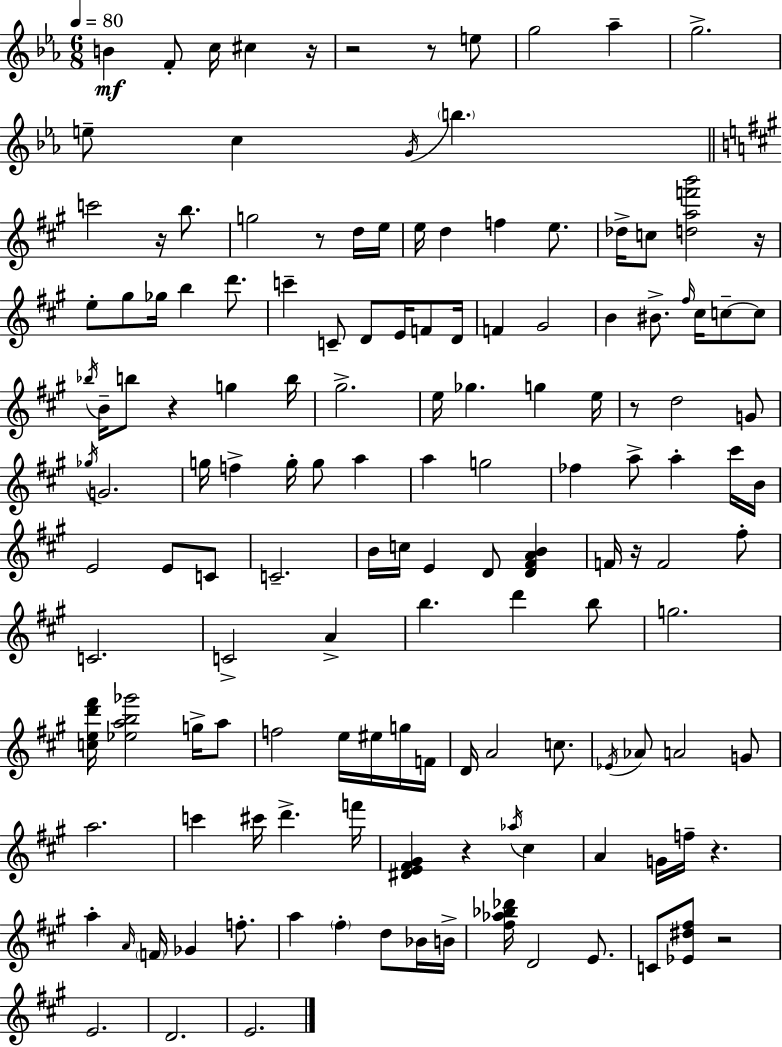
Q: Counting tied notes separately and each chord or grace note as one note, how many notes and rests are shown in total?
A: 145